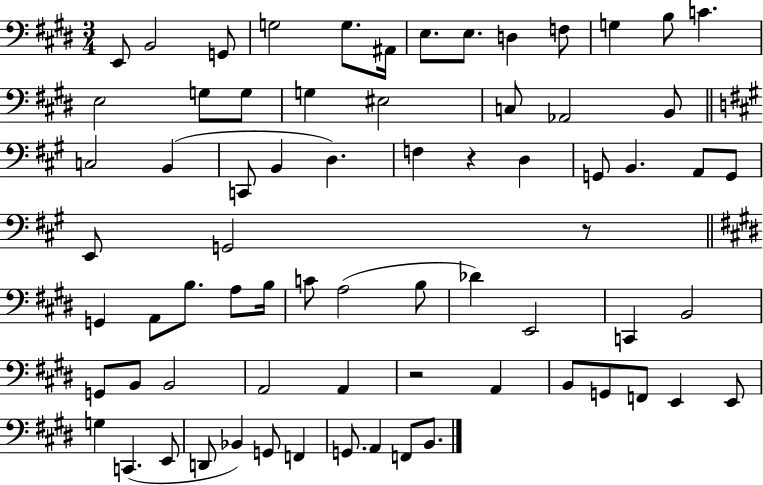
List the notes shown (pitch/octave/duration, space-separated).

E2/e B2/h G2/e G3/h G3/e. A#2/s E3/e. E3/e. D3/q F3/e G3/q B3/e C4/q. E3/h G3/e G3/e G3/q E#3/h C3/e Ab2/h B2/e C3/h B2/q C2/e B2/q D3/q. F3/q R/q D3/q G2/e B2/q. A2/e G2/e E2/e G2/h R/e G2/q A2/e B3/e. A3/e B3/s C4/e A3/h B3/e Db4/q E2/h C2/q B2/h G2/e B2/e B2/h A2/h A2/q R/h A2/q B2/e G2/e F2/e E2/q E2/e G3/q C2/q. E2/e D2/e Bb2/q G2/e F2/q G2/e. A2/q F2/e B2/e.